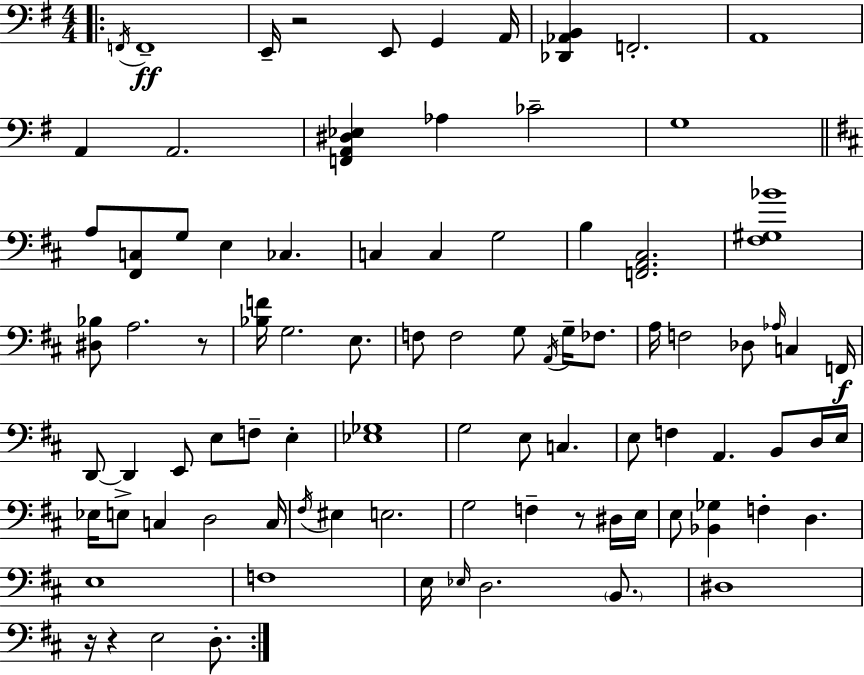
{
  \clef bass
  \numericTimeSignature
  \time 4/4
  \key g \major
  \repeat volta 2 { \bar ".|:" \acciaccatura { f,16 }\ff f,1-- | e,16-- r2 e,8 g,4 a,16 | <des, aes, b,>4 f,2.-. | a,1 | \break a,4 a,2. | <f, a, dis ees>4 aes4 ces'2-- | g1 | \bar "||" \break \key b \minor a8 <fis, c>8 g8 e4 ces4. | c4 c4 g2 | b4 <f, a, cis>2. | <fis gis bes'>1 | \break <dis bes>8 a2. r8 | <bes f'>16 g2. e8. | f8 f2 g8 \acciaccatura { a,16 } g16-- fes8. | a16 f2 des8 \grace { aes16 } c4 f,16\f | \break d,8~ d,4 e,8 e8 f8-- e4-. | <ees ges>1 | g2 e8 c4. | e8 f4 a,4. b,8 d16 e16 | \break ees16 e8-> c4 d2 c16 | \acciaccatura { fis16 } eis4 e2. | g2 f4-- r8 dis16 e16 | e8 <bes, ges>4 f4-. d4. | \break e1 | f1 | e16 \grace { ees16 } d2. \parenthesize b,8. | dis1 | \break r16 r4 e2 d8.-. | }
}